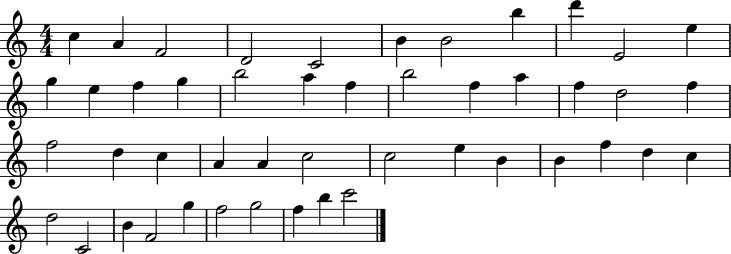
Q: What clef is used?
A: treble